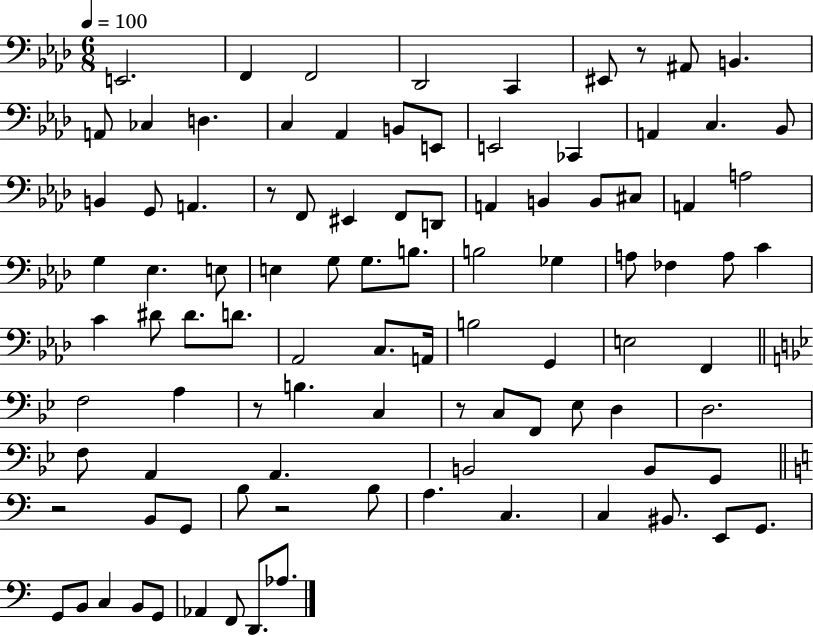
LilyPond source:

{
  \clef bass
  \numericTimeSignature
  \time 6/8
  \key aes \major
  \tempo 4 = 100
  e,2. | f,4 f,2 | des,2 c,4 | eis,8 r8 ais,8 b,4. | \break a,8 ces4 d4. | c4 aes,4 b,8 e,8 | e,2 ces,4 | a,4 c4. bes,8 | \break b,4 g,8 a,4. | r8 f,8 eis,4 f,8 d,8 | a,4 b,4 b,8 cis8 | a,4 a2 | \break g4 ees4. e8 | e4 g8 g8. b8. | b2 ges4 | a8 fes4 a8 c'4 | \break c'4 dis'8 dis'8. d'8. | aes,2 c8. a,16 | b2 g,4 | e2 f,4 | \break \bar "||" \break \key g \minor f2 a4 | r8 b4. c4 | r8 c8 f,8 ees8 d4 | d2. | \break f8 a,4 a,4. | b,2 b,8 g,8 | \bar "||" \break \key a \minor r2 b,8 g,8 | b8 r2 b8 | a4. c4. | c4 bis,8. e,8 g,8. | \break g,8 b,8 c4 b,8 g,8 | aes,4 f,8 d,8. aes8. | \bar "|."
}